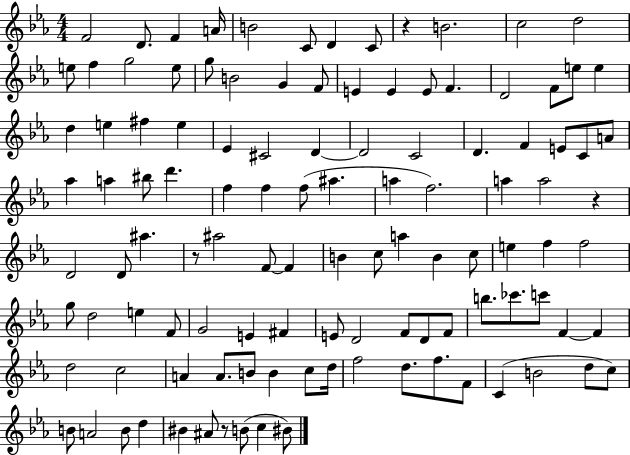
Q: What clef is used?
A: treble